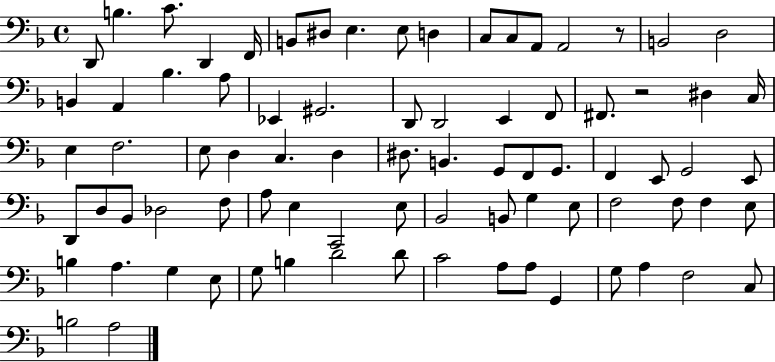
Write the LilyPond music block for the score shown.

{
  \clef bass
  \time 4/4
  \defaultTimeSignature
  \key f \major
  d,8 b4. c'8. d,4 f,16 | b,8 dis8 e4. e8 d4 | c8 c8 a,8 a,2 r8 | b,2 d2 | \break b,4 a,4 bes4. a8 | ees,4 gis,2. | d,8 d,2 e,4 f,8 | fis,8. r2 dis4 c16 | \break e4 f2. | e8 d4 c4. d4 | dis8. b,4. g,8 f,8 g,8. | f,4 e,8 g,2 e,8 | \break d,8 d8 bes,8 des2 f8 | a8 e4 c,2 e8 | bes,2 b,8 g4 e8 | f2 f8 f4 e8 | \break b4 a4. g4 e8 | g8 b4 d'2 d'8 | c'2 a8 a8 g,4 | g8 a4 f2 c8 | \break b2 a2 | \bar "|."
}